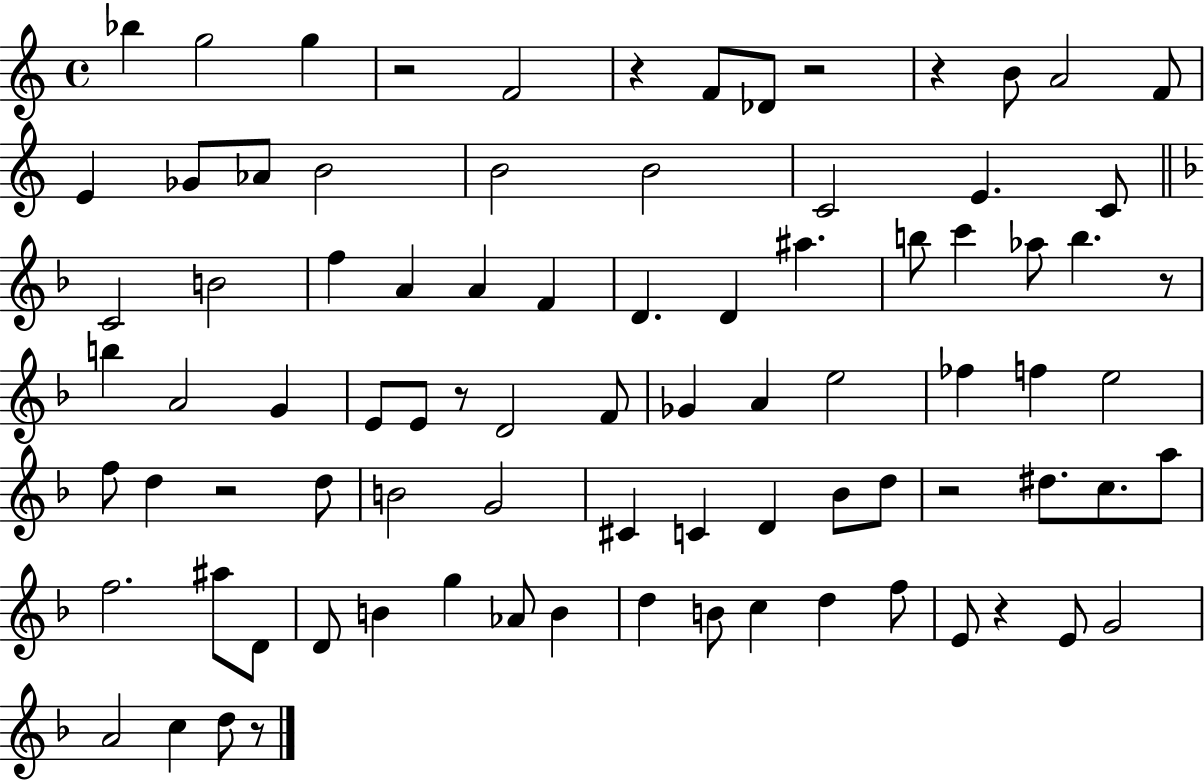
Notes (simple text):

Bb5/q G5/h G5/q R/h F4/h R/q F4/e Db4/e R/h R/q B4/e A4/h F4/e E4/q Gb4/e Ab4/e B4/h B4/h B4/h C4/h E4/q. C4/e C4/h B4/h F5/q A4/q A4/q F4/q D4/q. D4/q A#5/q. B5/e C6/q Ab5/e B5/q. R/e B5/q A4/h G4/q E4/e E4/e R/e D4/h F4/e Gb4/q A4/q E5/h Fb5/q F5/q E5/h F5/e D5/q R/h D5/e B4/h G4/h C#4/q C4/q D4/q Bb4/e D5/e R/h D#5/e. C5/e. A5/e F5/h. A#5/e D4/e D4/e B4/q G5/q Ab4/e B4/q D5/q B4/e C5/q D5/q F5/e E4/e R/q E4/e G4/h A4/h C5/q D5/e R/e